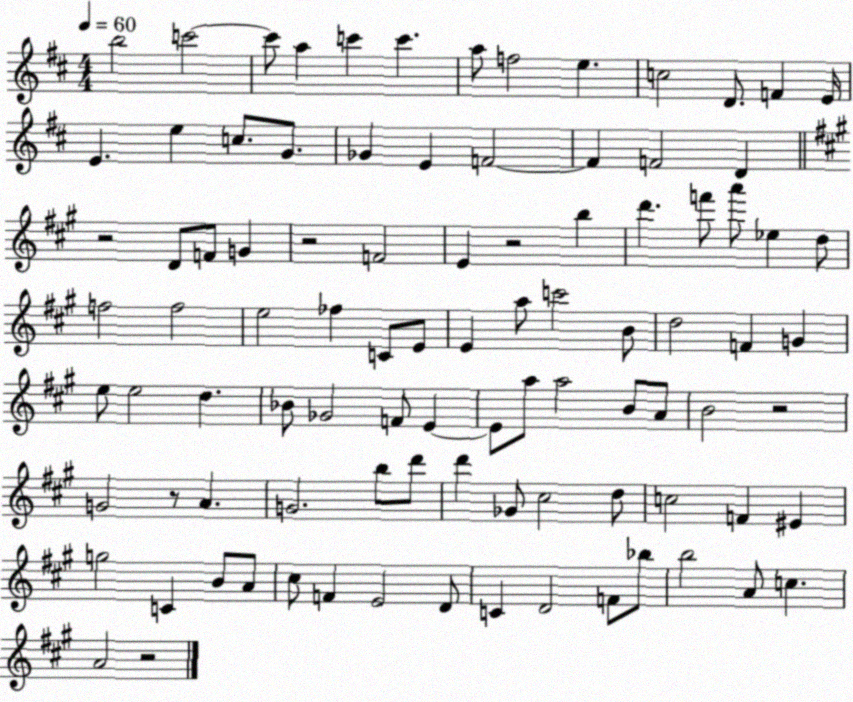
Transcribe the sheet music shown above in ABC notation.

X:1
T:
M:4/4
L:1/8
Q:1/4=60
K:D
b4 =c'4- | =c' a2 =c'2 =c'3 | a =f4 e3 | =c4 D3/2 =F2 E/2 |
E3 e2 =c3/2 G3/2 | _G2 E2 =F4- | =F2 =F4 D2 ||
K:A
z4 D =F =G2 | z4 =F4 | E2 z4 b2 | d'3 =f' a' _e2 d |
=f4 =f4 | e4 _f2 =C E | E2 a =c'4 B | d4 =F2 =G2 |
e e4 d3 | _B _G4 =F E2- | E a a4 B A | B4 z4 |
=G4 z A3 | =G6 b d' | d'2 _G c4 d | =c4 =F2 ^E2 |
=g4 =C2 B A | c =F2 E4 D | =C2 D4 =F _b | b4 A =c3 |
A4 z4 |]